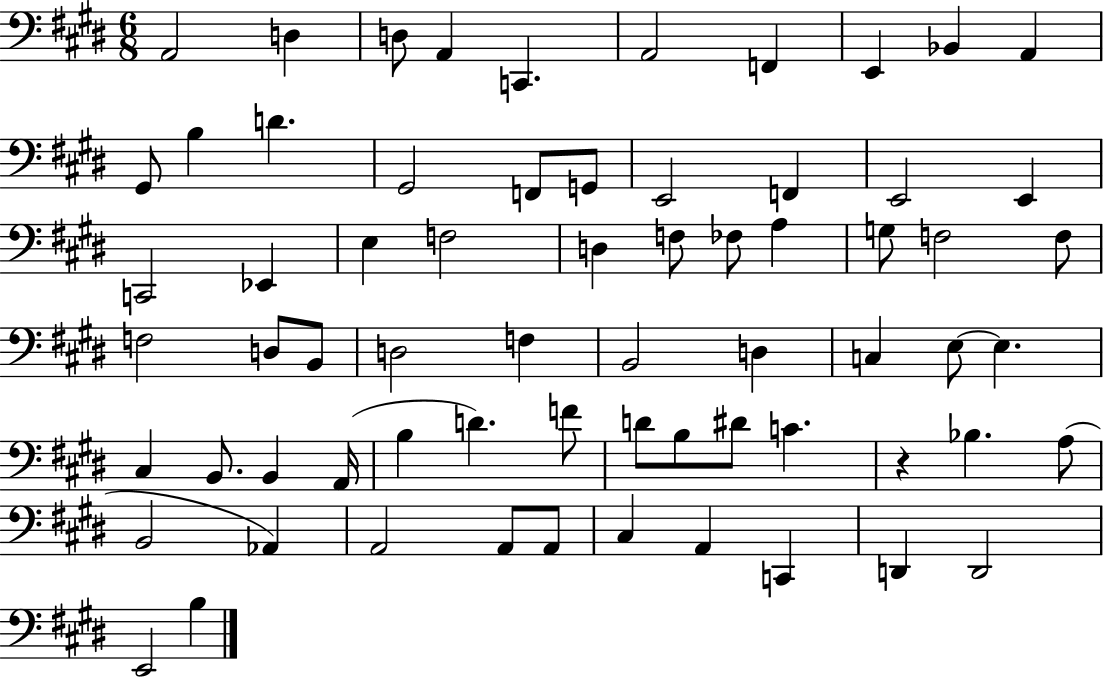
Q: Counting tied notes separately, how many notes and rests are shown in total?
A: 67